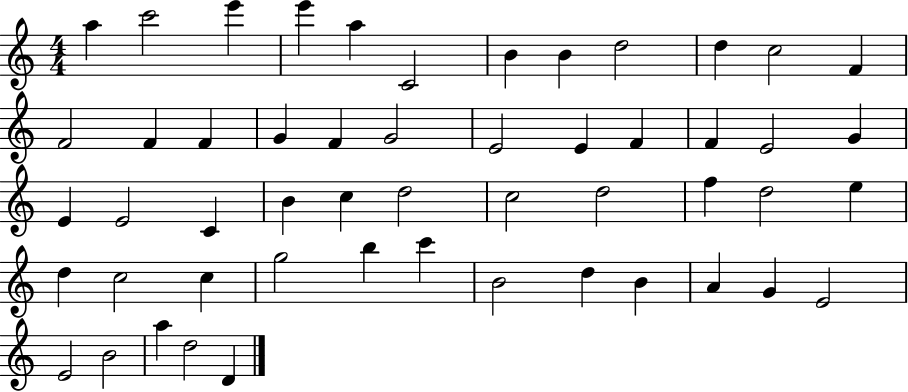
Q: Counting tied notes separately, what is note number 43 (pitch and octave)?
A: D5